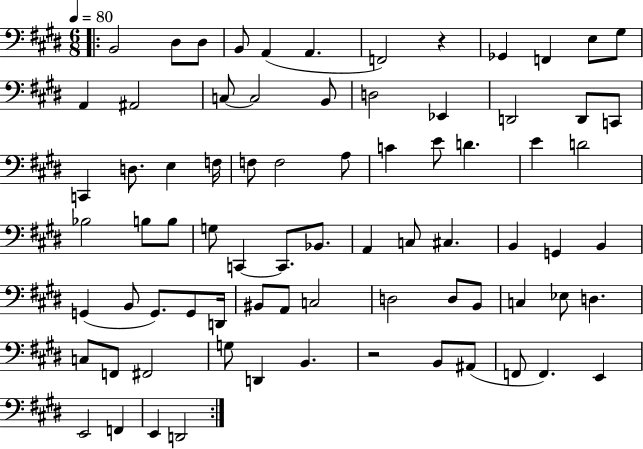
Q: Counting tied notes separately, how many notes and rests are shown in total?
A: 77